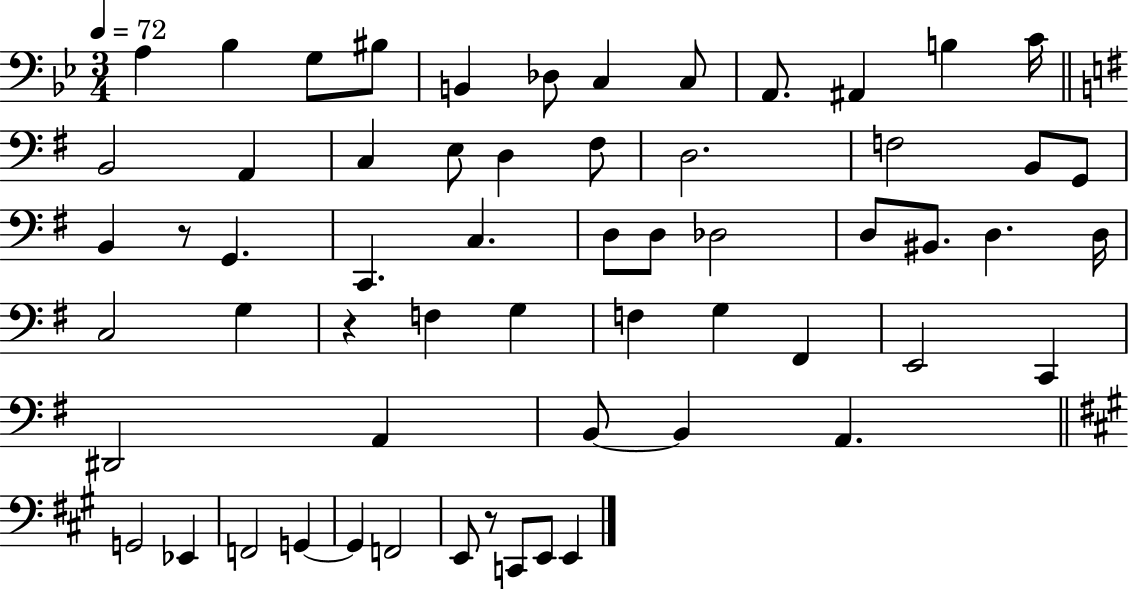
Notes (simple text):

A3/q Bb3/q G3/e B#3/e B2/q Db3/e C3/q C3/e A2/e. A#2/q B3/q C4/s B2/h A2/q C3/q E3/e D3/q F#3/e D3/h. F3/h B2/e G2/e B2/q R/e G2/q. C2/q. C3/q. D3/e D3/e Db3/h D3/e B#2/e. D3/q. D3/s C3/h G3/q R/q F3/q G3/q F3/q G3/q F#2/q E2/h C2/q D#2/h A2/q B2/e B2/q A2/q. G2/h Eb2/q F2/h G2/q G2/q F2/h E2/e R/e C2/e E2/e E2/q